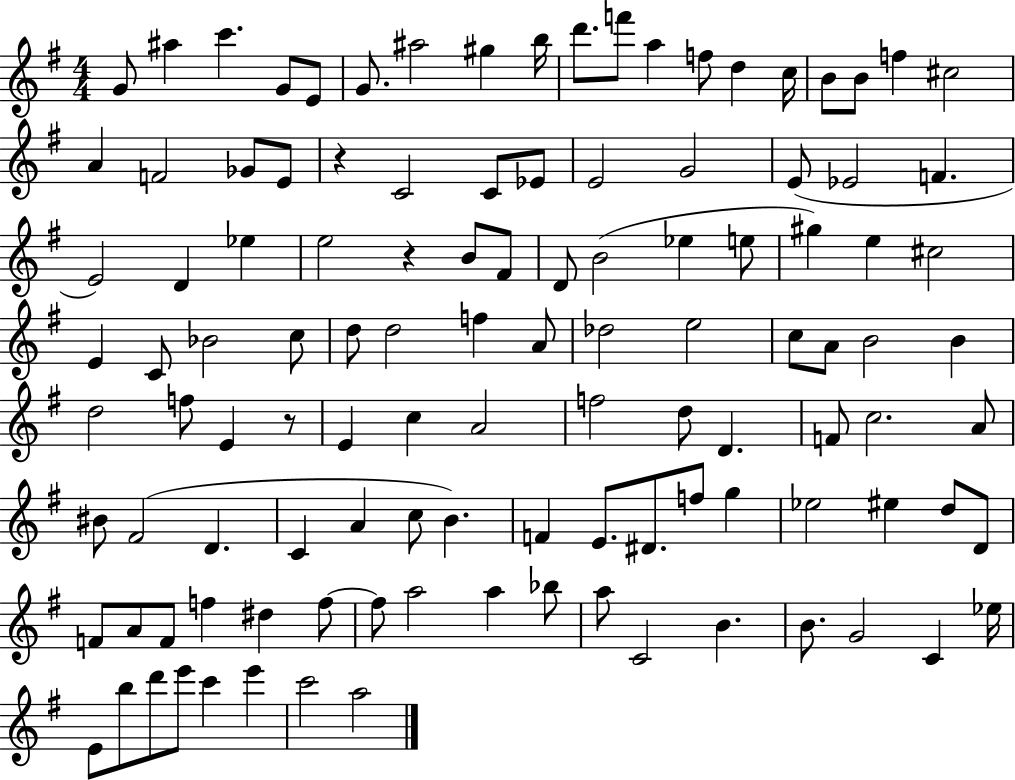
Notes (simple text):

G4/e A#5/q C6/q. G4/e E4/e G4/e. A#5/h G#5/q B5/s D6/e. F6/e A5/q F5/e D5/q C5/s B4/e B4/e F5/q C#5/h A4/q F4/h Gb4/e E4/e R/q C4/h C4/e Eb4/e E4/h G4/h E4/e Eb4/h F4/q. E4/h D4/q Eb5/q E5/h R/q B4/e F#4/e D4/e B4/h Eb5/q E5/e G#5/q E5/q C#5/h E4/q C4/e Bb4/h C5/e D5/e D5/h F5/q A4/e Db5/h E5/h C5/e A4/e B4/h B4/q D5/h F5/e E4/q R/e E4/q C5/q A4/h F5/h D5/e D4/q. F4/e C5/h. A4/e B#4/e F#4/h D4/q. C4/q A4/q C5/e B4/q. F4/q E4/e. D#4/e. F5/e G5/q Eb5/h E#5/q D5/e D4/e F4/e A4/e F4/e F5/q D#5/q F5/e F5/e A5/h A5/q Bb5/e A5/e C4/h B4/q. B4/e. G4/h C4/q Eb5/s E4/e B5/e D6/e E6/e C6/q E6/q C6/h A5/h